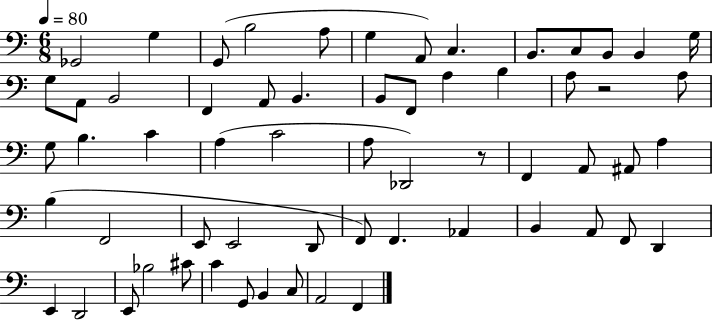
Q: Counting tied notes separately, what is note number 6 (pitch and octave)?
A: G3